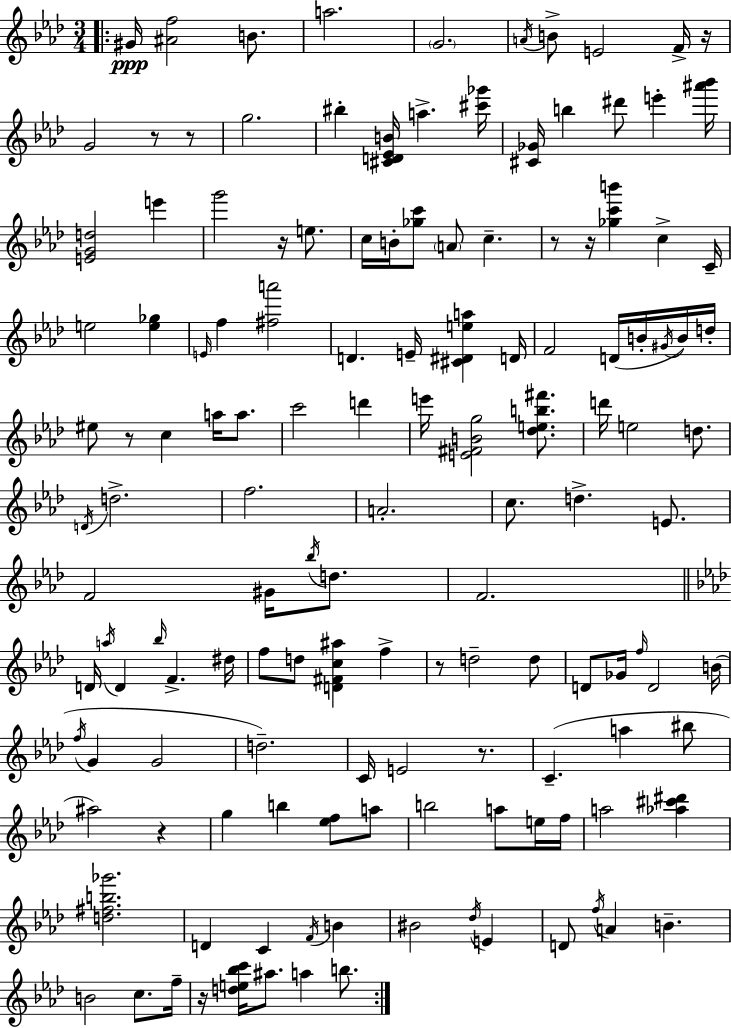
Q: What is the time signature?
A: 3/4